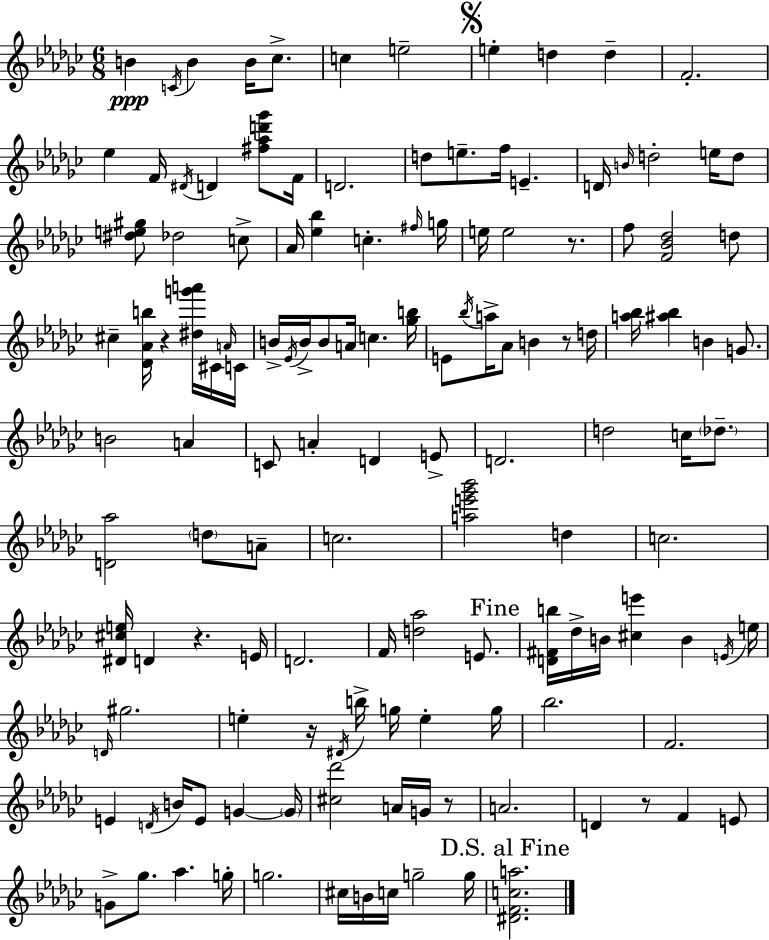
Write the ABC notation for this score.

X:1
T:
M:6/8
L:1/8
K:Ebm
!ppp!=B2 {/=C/2} =B2 =B/2 !accent!_c3/2 | =c2 !tenuto!=e4 !segno!| .=e2 =d2 !tenuto!=d2 | .F6 |
e2 F/2 {/^D/2} =D2 [^fa=d'g'] =F/2 | =D6 | =d !tenuto!=e3/2 f/2 !tenuto!=E3 | =D/2 {=B/2} .=d4 =e/2 =d |
[^d=e^g] _d4 !accent!=c | A/2 [eb]2 .=c3 {^f/2} =g/2 | =e/2 =e4 z3/2 | f [FBd]4 =d |
!tenuto!^c2 [DA=b]/2 z2 [^d=g'=a']/2 ^C/2 {=A/2} =C/2 | !accent!=B/2 {/E/2} !accent!=B/2 =B =A/2 =c3 [g=b]/2 | =E {/b/2} !accent!=a/2 _A =B2 z =d/2 | [=ab]/2 [^ab]2 =B2 =G3/2 |
=B4 =A2 | =C .=A2 =D2 !accent!=E | =D6 | =d4 =c/2 !tenuto!_d3/2 |
[=Da]4 =d !tenuto!=A | =c6 | [=a=e'g'b']4 =d2 | =c6 |
[^D^c=e]/2 =D2 z3 =E/2 | =D6 | F/2 [=da]4 =E3/2 "^Fine"| [=D^F=b]/2 !accent!_d/2 =B/2 [^c=e']2 =B2 {/=E/2} =e/2 |
{=D/2} ^g6 | .=e2 z/2 {/^D/2} !accent!=b/2 =g/2 .=e2 =g/2 | b6 | F6 |
=E2 {/=D/2} =B/2 =E =G2- =G/2 | [^cd']4 =A/2 =G/2 z | =A6 | =D2 z F2 =E |
!accent!=G _g3/2 a3 .=g/2 | =g6 | ^c/2 =B/2 =c/2 !tenuto!=g4 =g/2 | [^DF=c=a]6 "^D.S. al Fine"|]